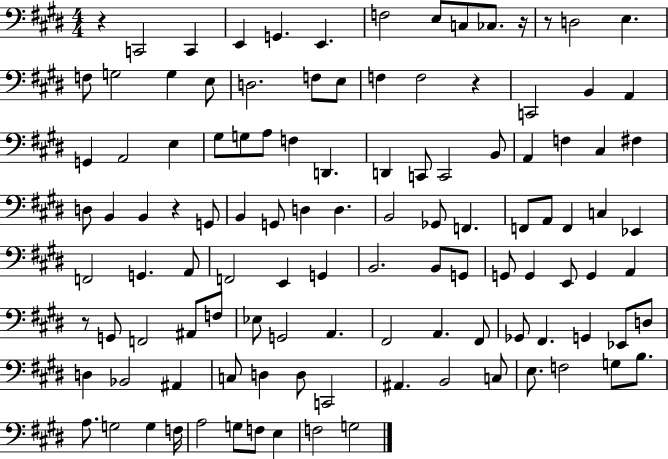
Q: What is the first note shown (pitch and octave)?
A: C2